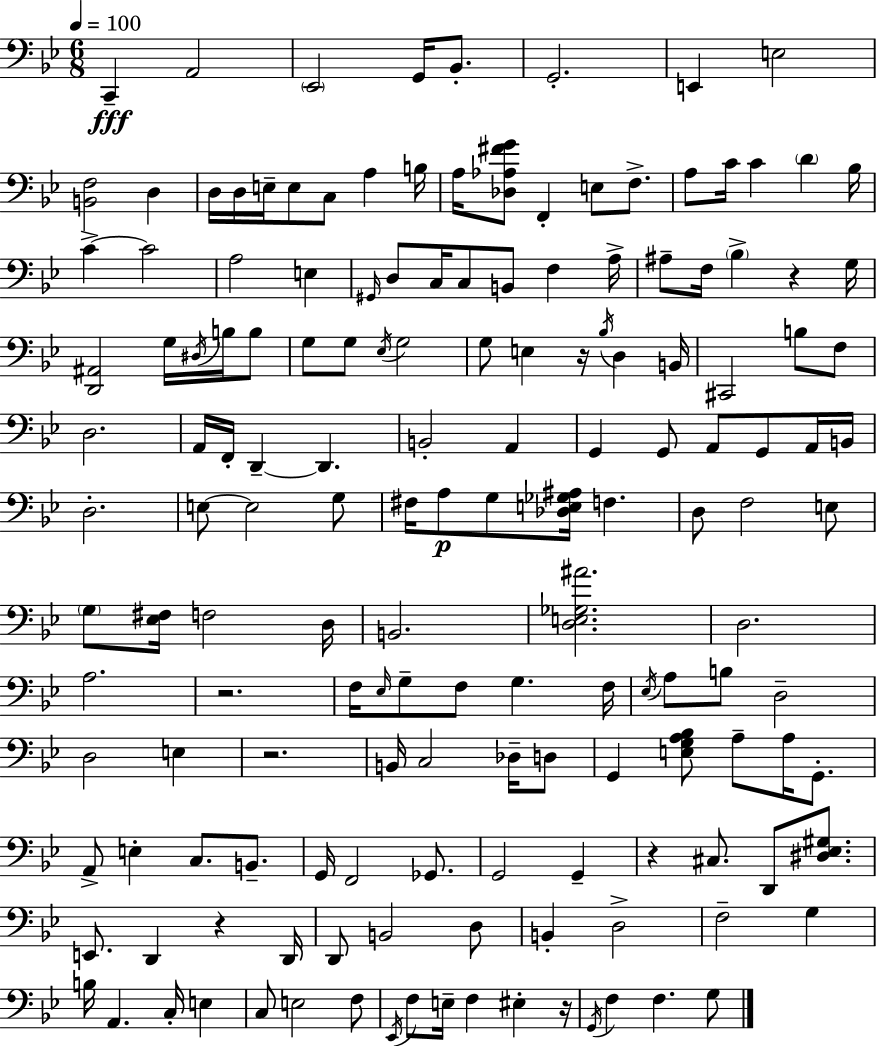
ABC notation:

X:1
T:
M:6/8
L:1/8
Q:1/4=100
K:Gm clef=bass
!fff!!tenuto!C,,2 A,,4 | E,,4 G,,/2 .B,,3/2 | .G,,6 | =E,,2 =E,4 |
[=B,,F,]4 D,2 | D,/2 D,/2 !tenuto!=E,/2 =E, C, A,2 =B,/2 | A,/2 [_D,_A,^FG] .=F,,2 =E, !accent!=F,3/2 | A, C/2 C2 D2 B,/2 |
!accent!C2- C4 | A,4 =E,2 | {^G,,/2} D, C,/2 C, =B,, F,2 !accent!A,/2 | !tenuto!^A, F,/2 !accent!B,2 z2 G,/2 |
[D,,^A,,]4 G,/2 {/^D,/2} =B,/2 =B, | G, G, {/E,/2} G,4 | G, =E,2 z/2 {/B,/2} D,2 =B,,/2 | ^C,,4 =B, F, |
D,6 | A,,/2 .F,,/2 !tenuto!D,,2- D,,3 | .=B,,4 A,,2 | G,,2 G,, A,, G,, A,,/2 =B,,/2 |
.D,6 | =E,- =E,4 G, | ^F,/2 !p!A, G, [_D,=E,_G,^A,]/2 =F,3 | D, F,4 =E, |
G, [E,^F,]/2 =F,4 D,/2 | =B,,6 | [D,=E,_G,^A]6 | D,6 |
A,6 | z6 | F,/2 {E,/2} !tenuto!G, F, G,3 F,/2 | {/E,/2} A, =B, !tenuto!D,4 |
D,4 =E,2 | z6 | =B,,/2 C,4 !tenuto!_D,/2 =D, | G,,2 [=E,G,A,B,] !tenuto!A, A,/2 .G,,3/2 |
!accent!A,, .=E,2 C,3/2 !tenuto!=B,,3/2 | G,,/2 F,,4 _G,,3/2 | G,,4 !tenuto!G,,2 | z2 ^C,3/2 D,, [^D,E,^G,]3/2 |
=E,,3/2 D,,2 z2 D,,/2 | D,, =B,,4 D, | .=B,,2 !accent!D,4 | !tenuto!F,4 G,2 |
=B,/2 A,,3 .C,/2 =E,2 | C, =E,4 F, | {/E,,/2} F, !tenuto!=E,/2 F,2 .^E,2 z/2 | {/G,,/2} F,2 F,3 G, |]